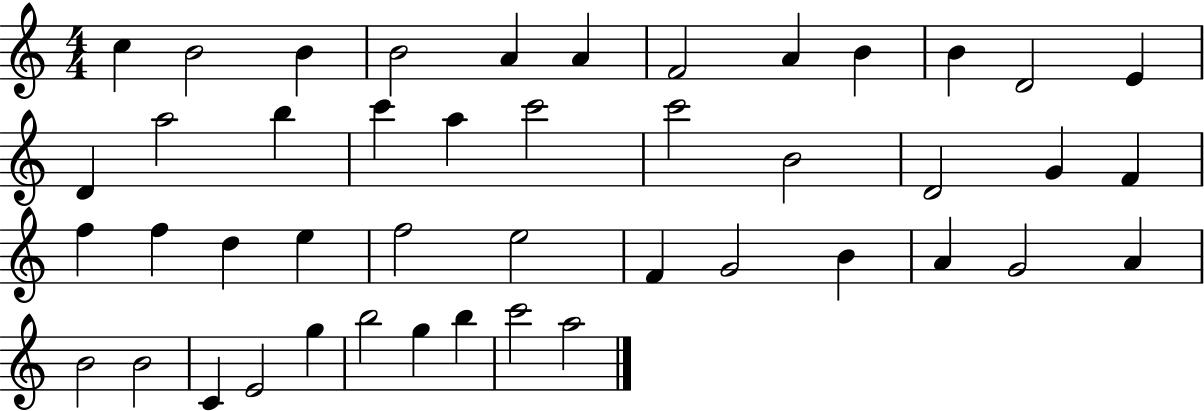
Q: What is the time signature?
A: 4/4